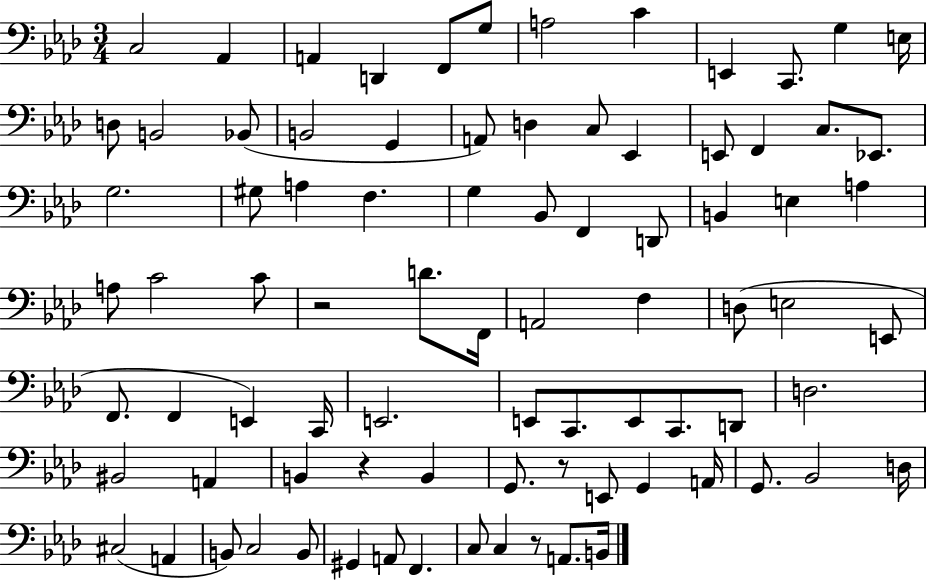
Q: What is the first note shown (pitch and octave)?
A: C3